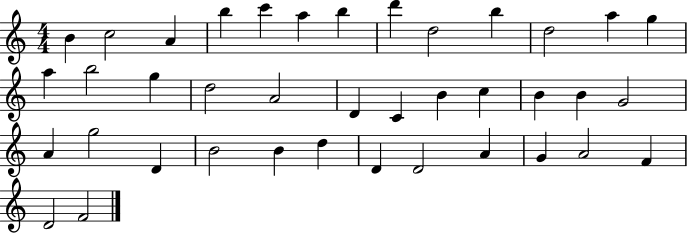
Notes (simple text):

B4/q C5/h A4/q B5/q C6/q A5/q B5/q D6/q D5/h B5/q D5/h A5/q G5/q A5/q B5/h G5/q D5/h A4/h D4/q C4/q B4/q C5/q B4/q B4/q G4/h A4/q G5/h D4/q B4/h B4/q D5/q D4/q D4/h A4/q G4/q A4/h F4/q D4/h F4/h